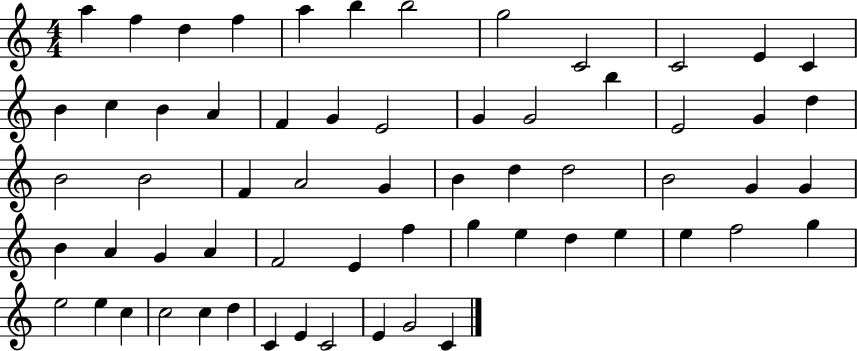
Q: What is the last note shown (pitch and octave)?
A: C4